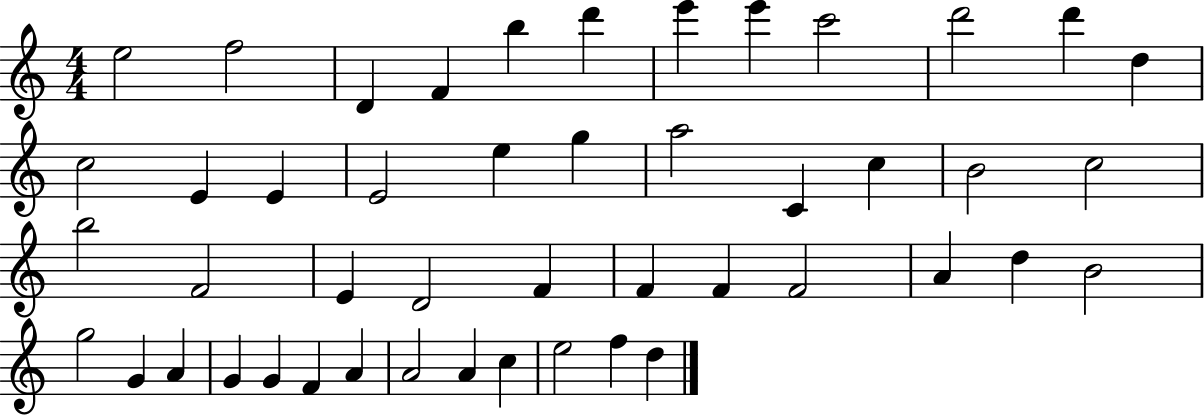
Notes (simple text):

E5/h F5/h D4/q F4/q B5/q D6/q E6/q E6/q C6/h D6/h D6/q D5/q C5/h E4/q E4/q E4/h E5/q G5/q A5/h C4/q C5/q B4/h C5/h B5/h F4/h E4/q D4/h F4/q F4/q F4/q F4/h A4/q D5/q B4/h G5/h G4/q A4/q G4/q G4/q F4/q A4/q A4/h A4/q C5/q E5/h F5/q D5/q